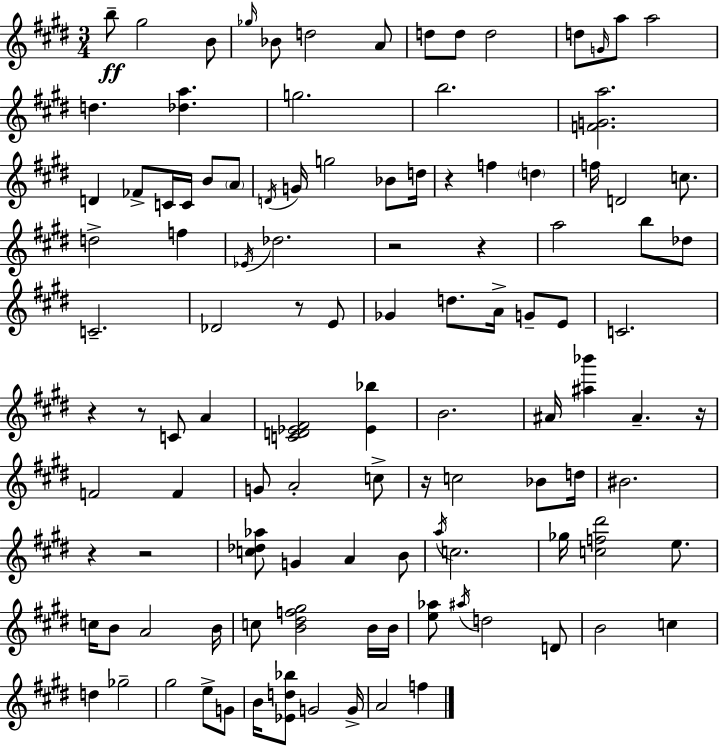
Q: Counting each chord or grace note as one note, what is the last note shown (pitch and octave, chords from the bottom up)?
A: F5